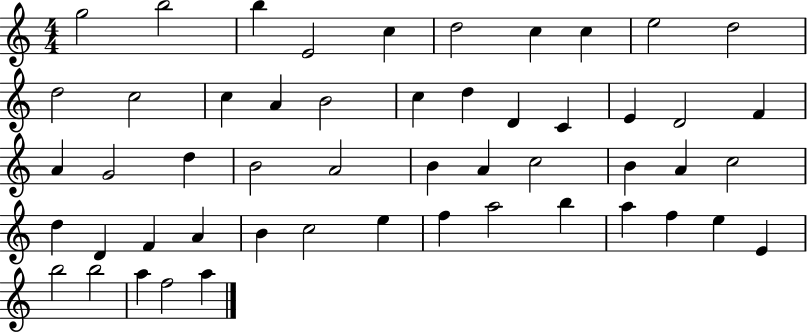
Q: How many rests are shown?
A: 0